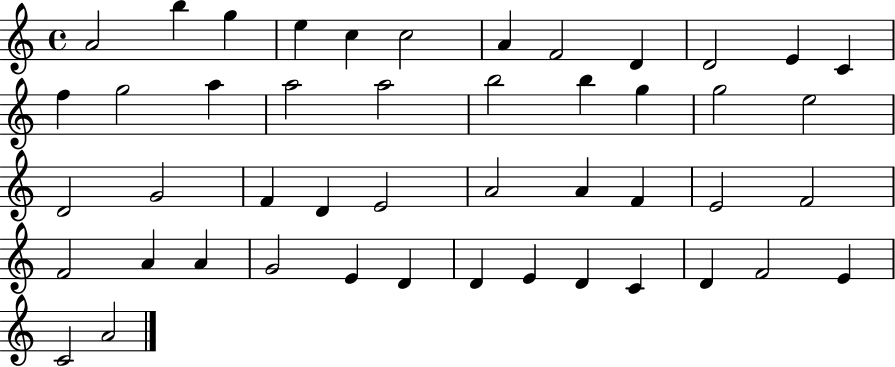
A4/h B5/q G5/q E5/q C5/q C5/h A4/q F4/h D4/q D4/h E4/q C4/q F5/q G5/h A5/q A5/h A5/h B5/h B5/q G5/q G5/h E5/h D4/h G4/h F4/q D4/q E4/h A4/h A4/q F4/q E4/h F4/h F4/h A4/q A4/q G4/h E4/q D4/q D4/q E4/q D4/q C4/q D4/q F4/h E4/q C4/h A4/h